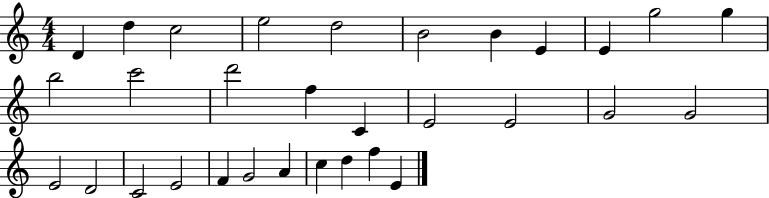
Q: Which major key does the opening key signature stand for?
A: C major